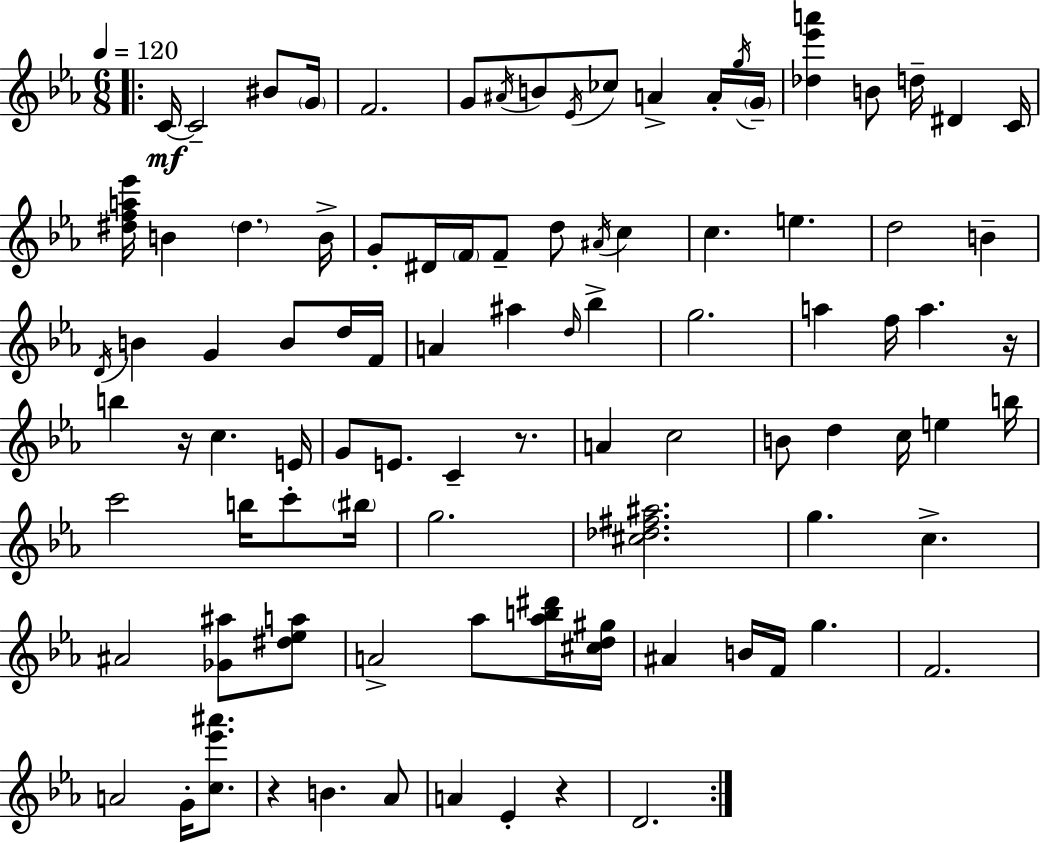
X:1
T:
M:6/8
L:1/8
Q:1/4=120
K:Cm
|: !mf!C/2- !tenuto!C4 ^B G/2 | F6 | G {/^A/2} =B {/E/2} _c !accent!=A2 .=A/2 {/g/2} !tenuto!G/2 | [_de'=a']2 =B !tenuto!=d/2 ^D2 C/2 |
[^df=ae']/2 =B2 ^d3 !accent!=B/2 | .G ^D/2 F/2 !tenuto!F =d {/^A/2} c2 | c3 =e3 | d4 !tenuto!=B2 |
{/D/2} =B2 G2 =B d/2 F/2 | =A2 ^a2 {d/2} !accent!b2 | g6 | =a2 f/2 =a3 z/2 |
=b2 z/2 c3 =E/2 | G =E3/2 !tenuto!C2 z3/2 | =A2 c4 | =B d2 c/2 =e2 =b/2 |
c'4 =b/2 .c' ^b/2 | g6 | [^c_d^f^a]6 | g3 !accent!c3 |
^A4 [_G^a] [^de=a] | !accent!=A4 _a [_a=b^d']/2 [^c=d^g]/2 | ^A2 =B/2 F/2 g3 | F6 |
=A4 .G/2 [ce'^a']3/2 | z2 =B3 A | =A2 .E2 z2 | D6 :|